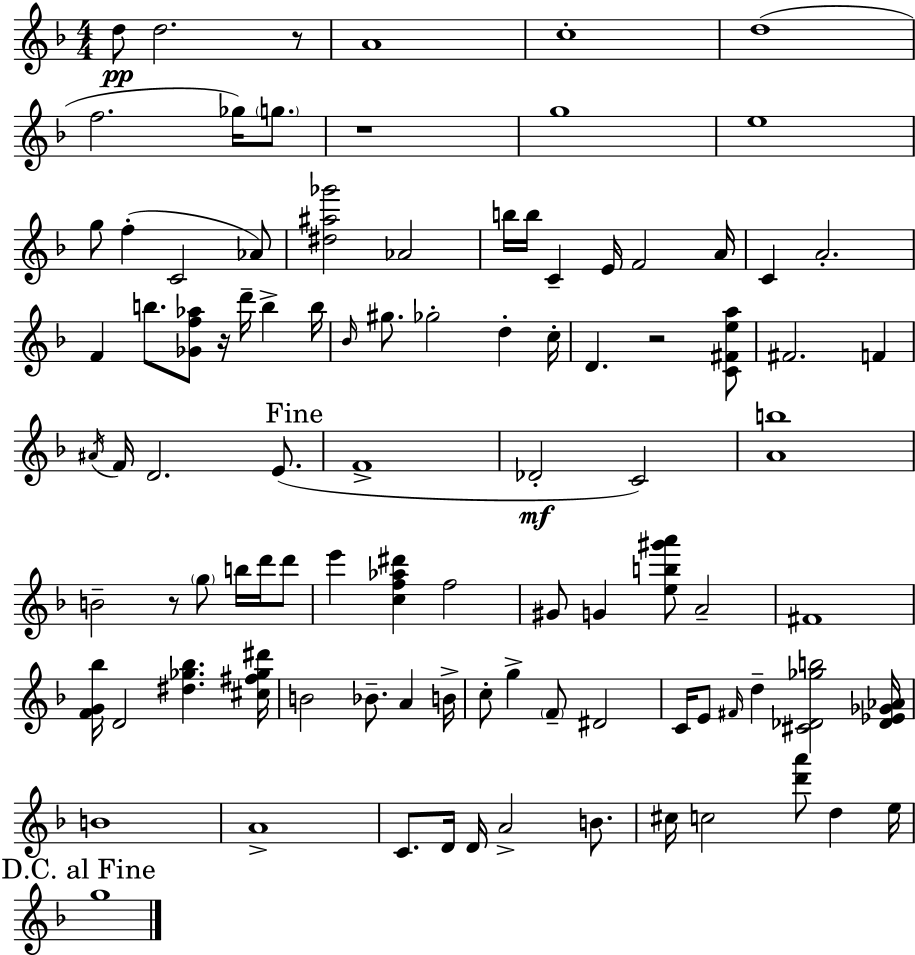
{
  \clef treble
  \numericTimeSignature
  \time 4/4
  \key d \minor
  d''8\pp d''2. r8 | a'1 | c''1-. | d''1( | \break f''2. ges''16) \parenthesize g''8. | r1 | g''1 | e''1 | \break g''8 f''4-.( c'2 aes'8) | <dis'' ais'' ges'''>2 aes'2 | b''16 b''16 c'4-- e'16 f'2 a'16 | c'4 a'2.-. | \break f'4 b''8. <ges' f'' aes''>8 r16 d'''16-- b''4-> b''16 | \grace { bes'16 } gis''8. ges''2-. d''4-. c''16-. | d'4. r2 <c' fis' e'' a''>8 | fis'2. f'4 | \break \acciaccatura { ais'16 } f'16 d'2. e'8.( | \once \override Score.RehearsalMark.break-visibility = #begin-of-line-invisible \once \override Score.RehearsalMark.self-alignment-X = #RIGHT \mark "Fine" f'1-> | des'2-.\mf c'2) | <a' b''>1 | \break b'2-- r8 \parenthesize g''8 b''16 d'''16 d'''8 | e'''4 <c'' f'' aes'' dis'''>4 f''2 | gis'8 g'4 <e'' b'' gis''' a'''>8 a'2-- | fis'1 | \break <f' g' bes''>16 d'2 <dis'' ges'' bes''>4. <cis'' fis'' ges'' dis'''>16 | b'2 bes'8.-- a'4 b'16-> | c''8-. g''4-> \parenthesize f'8-- dis'2 | c'16 e'8 \grace { fis'16 } d''4-- <cis' des' ges'' b''>2 <des' ees' ges' aes'>16 | \break b'1 | a'1-> | c'8. d'16 d'16 a'2-> b'8. | cis''16 c''2 <d''' a'''>8 d''4 e''16 | \break g''1 | \once \override Score.RehearsalMark.break-visibility = #begin-of-line-invisible \once \override Score.RehearsalMark.self-alignment-X = #RIGHT \mark "D.C. al Fine" \bar "|."
}